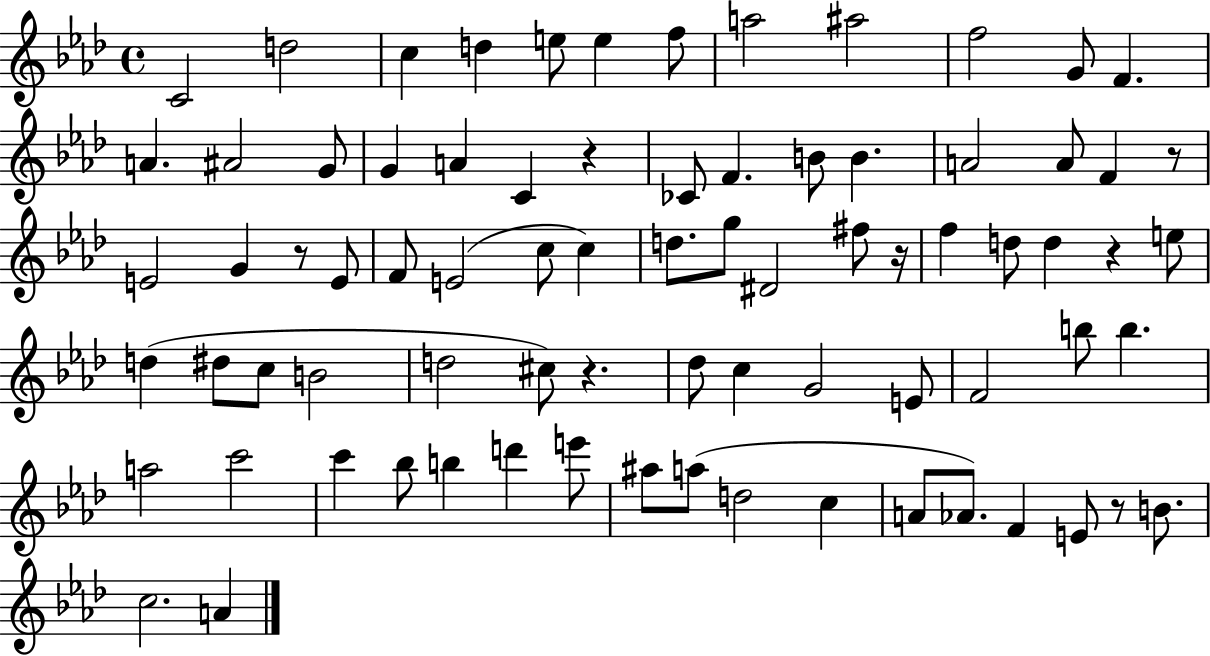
C4/h D5/h C5/q D5/q E5/e E5/q F5/e A5/h A#5/h F5/h G4/e F4/q. A4/q. A#4/h G4/e G4/q A4/q C4/q R/q Cb4/e F4/q. B4/e B4/q. A4/h A4/e F4/q R/e E4/h G4/q R/e E4/e F4/e E4/h C5/e C5/q D5/e. G5/e D#4/h F#5/e R/s F5/q D5/e D5/q R/q E5/e D5/q D#5/e C5/e B4/h D5/h C#5/e R/q. Db5/e C5/q G4/h E4/e F4/h B5/e B5/q. A5/h C6/h C6/q Bb5/e B5/q D6/q E6/e A#5/e A5/e D5/h C5/q A4/e Ab4/e. F4/q E4/e R/e B4/e. C5/h. A4/q